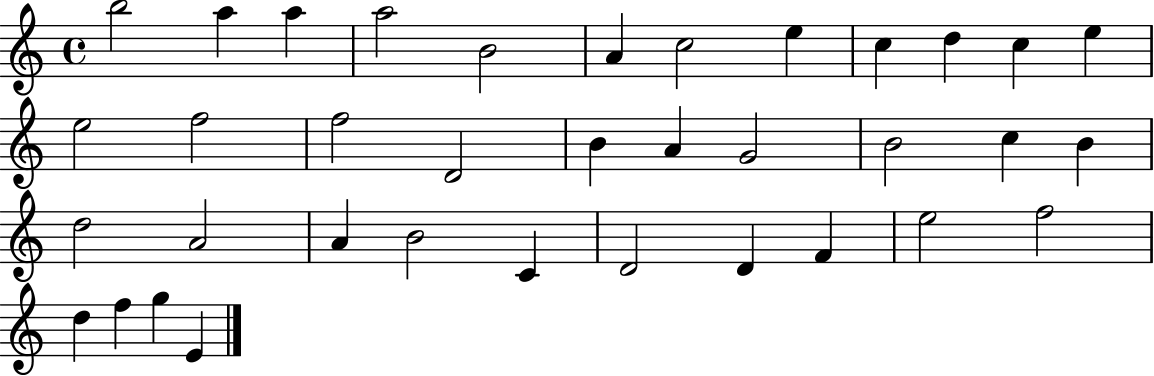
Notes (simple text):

B5/h A5/q A5/q A5/h B4/h A4/q C5/h E5/q C5/q D5/q C5/q E5/q E5/h F5/h F5/h D4/h B4/q A4/q G4/h B4/h C5/q B4/q D5/h A4/h A4/q B4/h C4/q D4/h D4/q F4/q E5/h F5/h D5/q F5/q G5/q E4/q